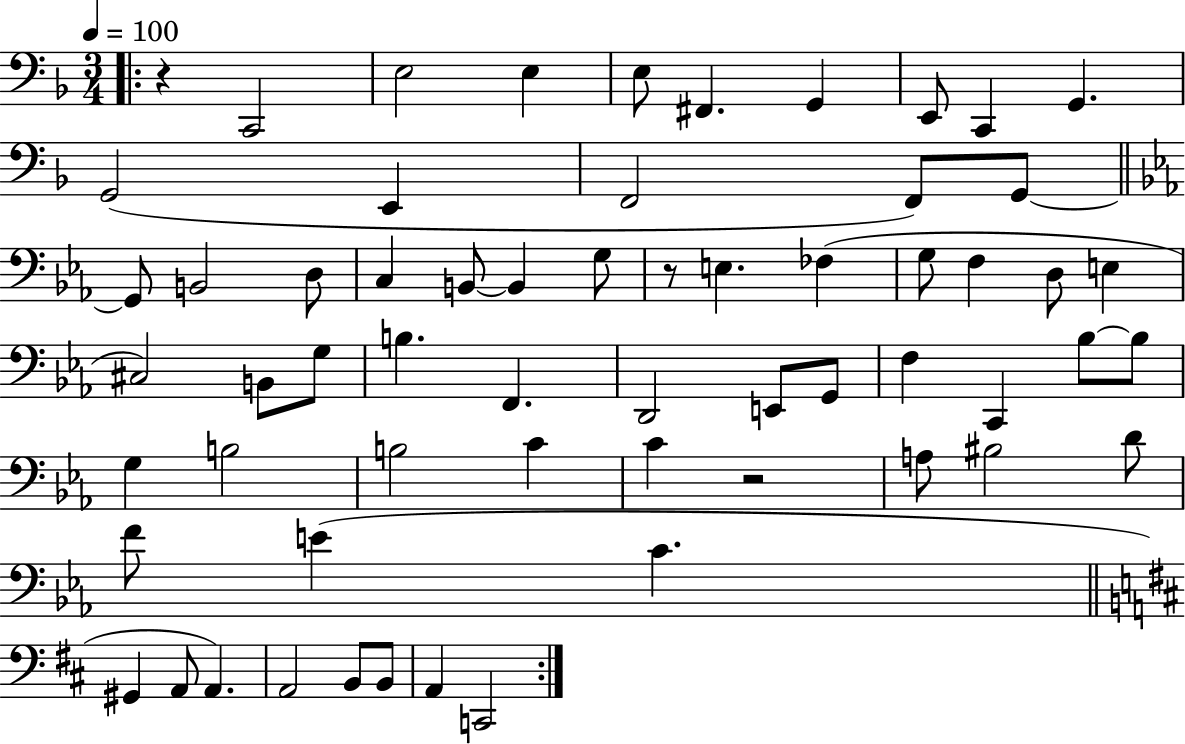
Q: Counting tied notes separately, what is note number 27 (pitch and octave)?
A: E3